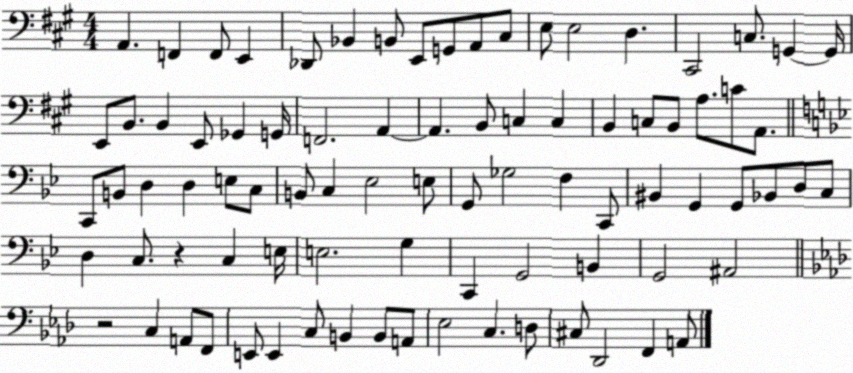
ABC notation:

X:1
T:
M:4/4
L:1/8
K:A clef=bass
A,,3 =F,,2 =F,, E,,2 | _D,, _B,,2 =B,, E,, =G,, A,, C, | E, E,4 D,3 | C,,4 =C,3/2 =G,,2- =G,,/2 |
E,, B,,3/2 B,,2 E,, _G,,2 =G,,/2 | =F,,6 A,,2- | A,,3 B,, =C,2 =C,2 | B,,2 =C, B,, A,3/2 =C A,,3/2 ||
K:Gm clef=bass
C,, =B,, D,2 D,2 =E, C, | =B,, C,2 E,4 =E, | G,, _G,4 F,2 C,, | ^B,,2 G,,2 G,, _B,, D, C, |
D,2 C,3/2 z2 C,2 =E,/2 | =E,6 G,2 | C,,2 G,,4 =B,,2 | G,,4 ^A,,4 ||
K:Fm clef=bass
z4 C,2 =A,, F,, | =E,, =E,,2 C, =B,,2 =B,, =A,, | E,4 C,3 =D, | ^C, D,,4 F,,2 =A,, |]